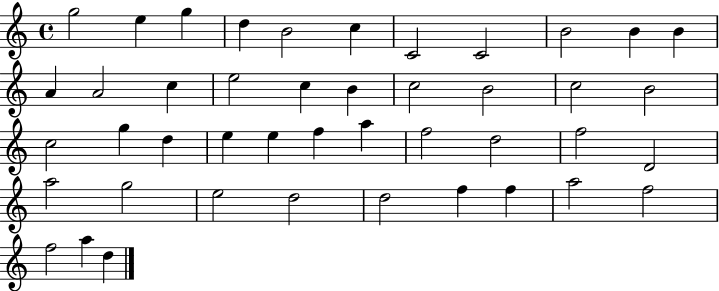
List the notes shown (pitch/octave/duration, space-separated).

G5/h E5/q G5/q D5/q B4/h C5/q C4/h C4/h B4/h B4/q B4/q A4/q A4/h C5/q E5/h C5/q B4/q C5/h B4/h C5/h B4/h C5/h G5/q D5/q E5/q E5/q F5/q A5/q F5/h D5/h F5/h D4/h A5/h G5/h E5/h D5/h D5/h F5/q F5/q A5/h F5/h F5/h A5/q D5/q